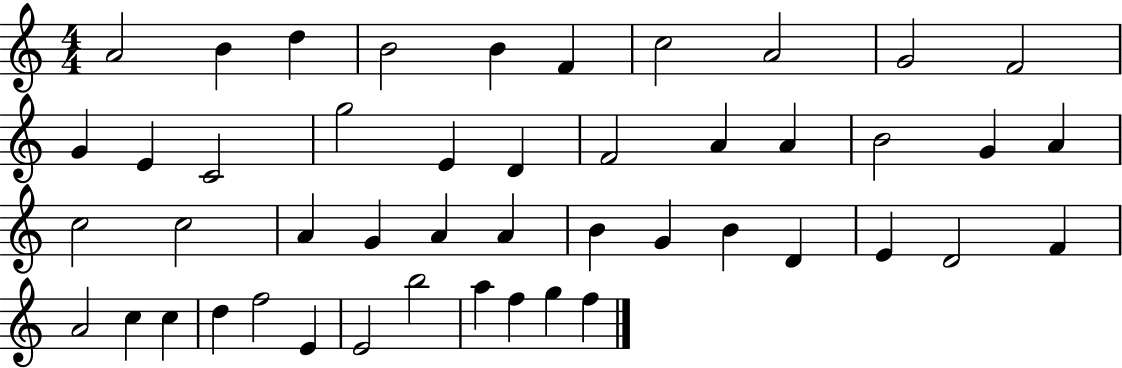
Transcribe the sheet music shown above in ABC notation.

X:1
T:
M:4/4
L:1/8
K:C
A4 B2 d2 | B4 B2 F2 | c4 A4 | G4 F4 |
G2 E2 C4 | g4 E2 D2 | F4 A2 A2 | B4 G2 A2 |
c4 c4 | A2 G2 A2 A2 | B2 G2 B2 D2 | E2 D4 F2 |
A4 c2 c2 | d2 f4 E2 | E4 b4 | a2 f2 g2 f2 |]